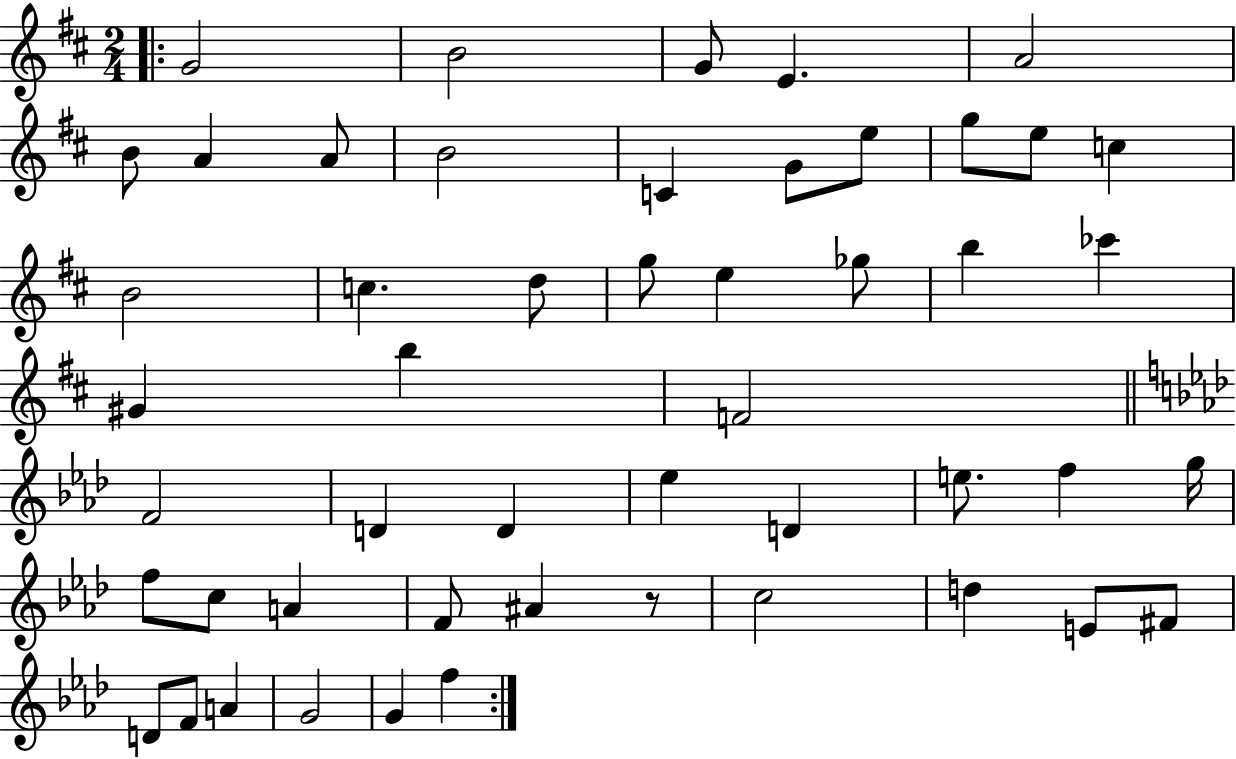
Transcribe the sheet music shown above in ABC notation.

X:1
T:
M:2/4
L:1/8
K:D
|: G4 | B4 | G E3 | A4 |
B A2 A | B4 | =C2 G e | g e =c2 |
B4 | =c3 d | g e2 _g | b2 _c'2 |
^G2 b2 | =F4 ||
K:Ab
F4 | =D2 =D2 | e2 =D2 | =e3/2 f2 g/2 |
f c =A2 | F ^A2 z | c4 | =d2 =E ^F |
=D F =A2 | G4 | G2 f2 :|